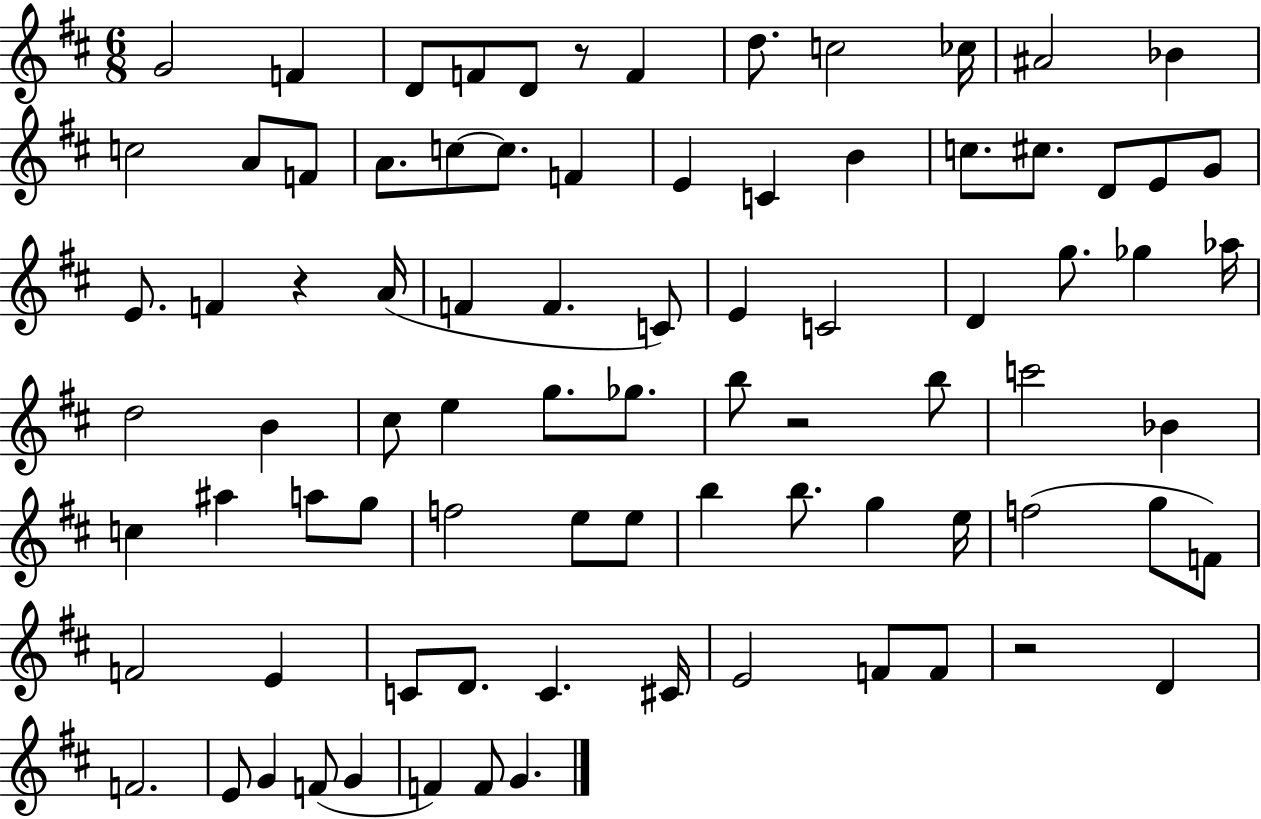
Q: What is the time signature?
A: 6/8